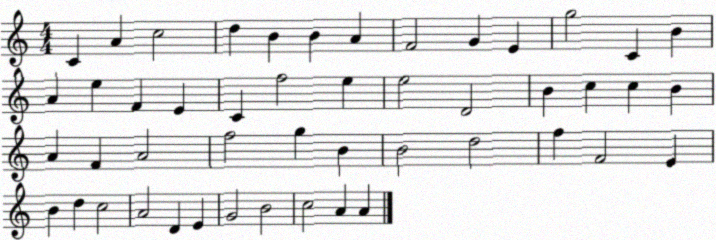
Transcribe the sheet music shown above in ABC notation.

X:1
T:
M:4/4
L:1/8
K:C
C2 A2 c4 | d2 B2 B2 A2 | F4 G2 E2 | g4 C2 B2 |
A2 e2 F2 E2 | C2 f4 e2 | e4 D4 | B2 c2 c2 B2 |
A2 F2 A4 | f4 g2 B2 | B4 d4 | f2 F4 E2 |
B2 d2 c4 | A4 D2 E2 | G4 B4 | c4 A2 A2 |]